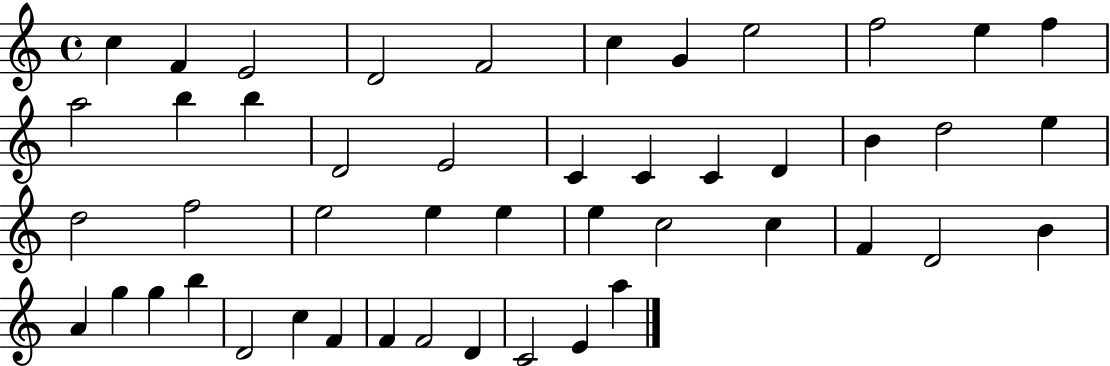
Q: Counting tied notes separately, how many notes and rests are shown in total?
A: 47